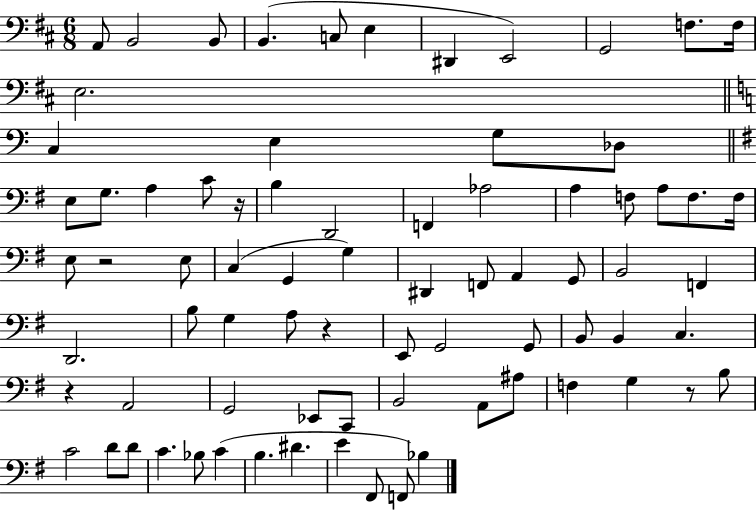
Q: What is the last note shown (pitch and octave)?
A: Bb3